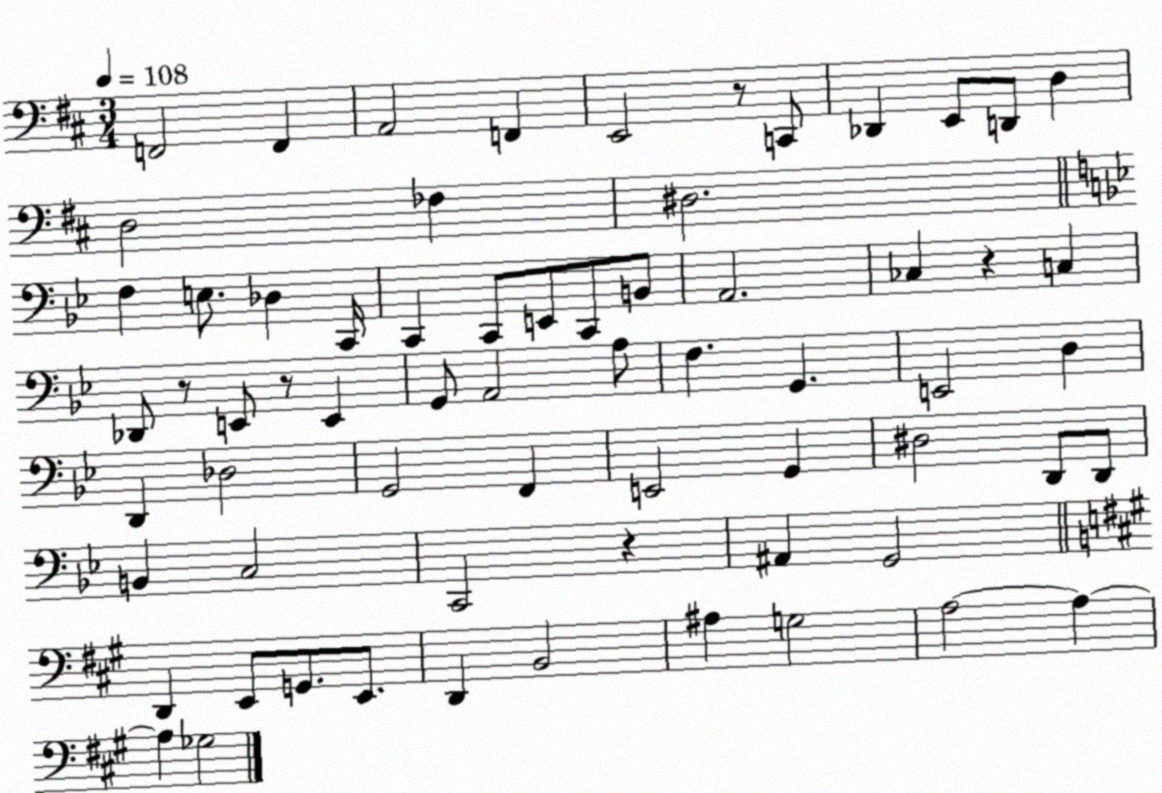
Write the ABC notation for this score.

X:1
T:
M:3/4
L:1/8
Q:1/4=108
K:D clef=bass
=F,,4 =F,,2 | A,,4 =F,,2 | E,,4 z =C,, | _D,,2 E,, =D,, =D,2 |
D,4 _F,2 | ^D,6 ||
K:Bb clef=bass
F,2 =E,3/2 _D,2 C,,/2 | C,,2 C,, =E,, C,, =B,, | A,,6 | _C,2 z2 =C,2 |
_D,, z =E,, z =E,,2 | G,, A,,4 A, | F,3 G,,3 | =E,,4 D,2 |
D,,2 _D,4 | G,,4 F,,2 | =E,,4 G,,2 | ^D,4 =D,, =D,, |
=B,,2 C,4 | C,,4 z2 | ^A,,2 G,,4 ||
K:A clef=bass
D,,2 E,, =G,,3/2 E,,3/2 | D,,2 B,,4 | ^A,2 =G,4 | A,4- A,2- |
A,2 _G,4 |]